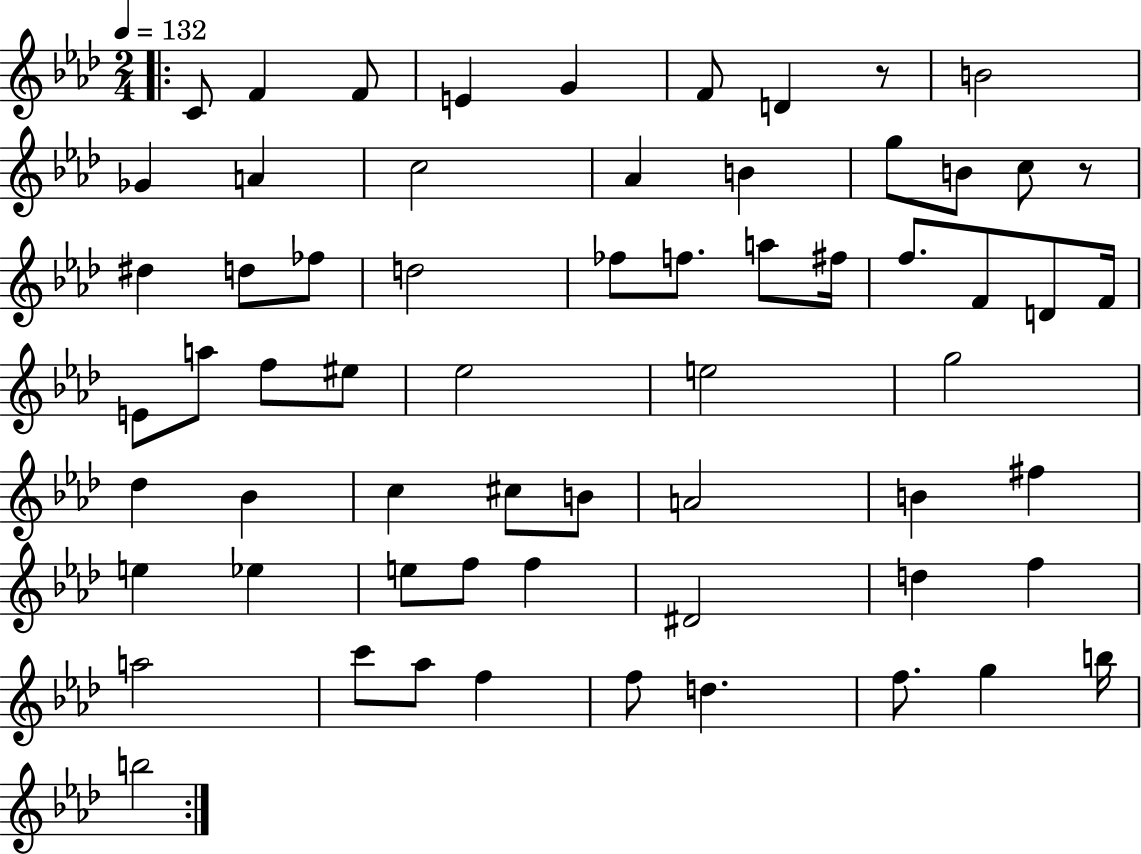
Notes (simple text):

C4/e F4/q F4/e E4/q G4/q F4/e D4/q R/e B4/h Gb4/q A4/q C5/h Ab4/q B4/q G5/e B4/e C5/e R/e D#5/q D5/e Fb5/e D5/h Fb5/e F5/e. A5/e F#5/s F5/e. F4/e D4/e F4/s E4/e A5/e F5/e E#5/e Eb5/h E5/h G5/h Db5/q Bb4/q C5/q C#5/e B4/e A4/h B4/q F#5/q E5/q Eb5/q E5/e F5/e F5/q D#4/h D5/q F5/q A5/h C6/e Ab5/e F5/q F5/e D5/q. F5/e. G5/q B5/s B5/h